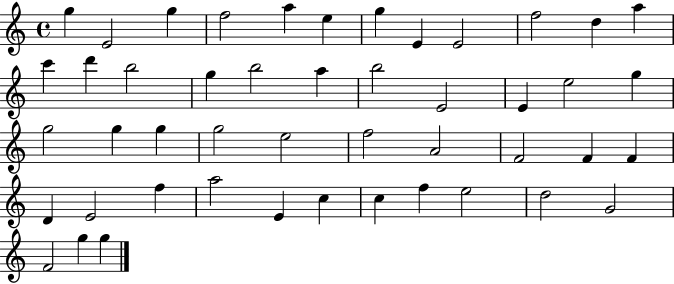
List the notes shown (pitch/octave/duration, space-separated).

G5/q E4/h G5/q F5/h A5/q E5/q G5/q E4/q E4/h F5/h D5/q A5/q C6/q D6/q B5/h G5/q B5/h A5/q B5/h E4/h E4/q E5/h G5/q G5/h G5/q G5/q G5/h E5/h F5/h A4/h F4/h F4/q F4/q D4/q E4/h F5/q A5/h E4/q C5/q C5/q F5/q E5/h D5/h G4/h F4/h G5/q G5/q